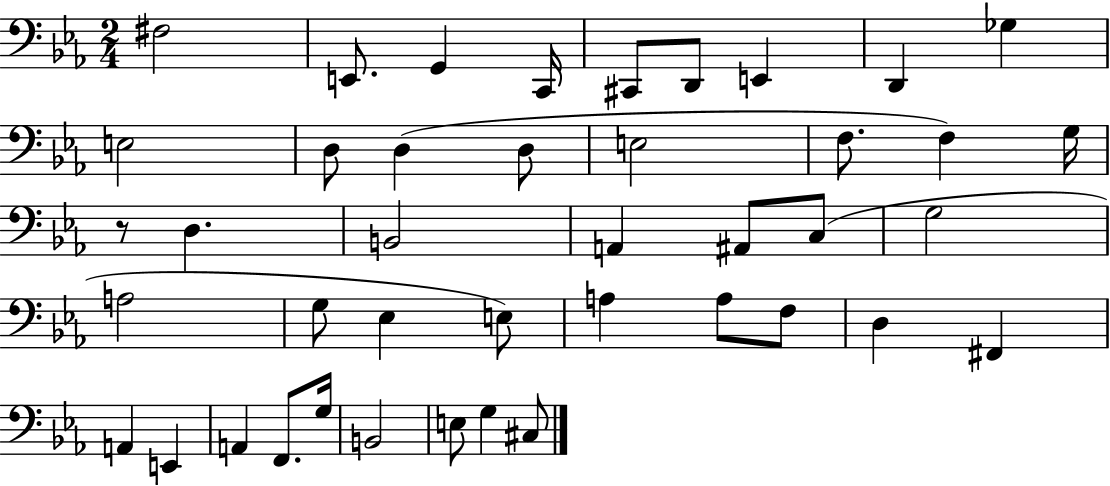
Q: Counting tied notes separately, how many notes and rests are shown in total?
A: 42